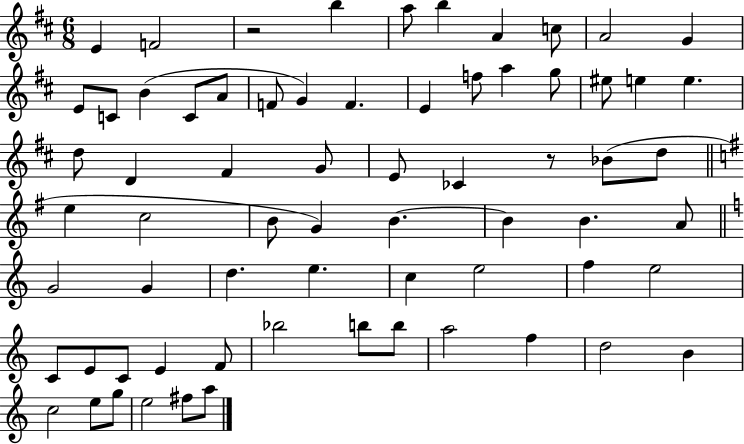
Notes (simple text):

E4/q F4/h R/h B5/q A5/e B5/q A4/q C5/e A4/h G4/q E4/e C4/e B4/q C4/e A4/e F4/e G4/q F4/q. E4/q F5/e A5/q G5/e E#5/e E5/q E5/q. D5/e D4/q F#4/q G4/e E4/e Cb4/q R/e Bb4/e D5/e E5/q C5/h B4/e G4/q B4/q. B4/q B4/q. A4/e G4/h G4/q D5/q. E5/q. C5/q E5/h F5/q E5/h C4/e E4/e C4/e E4/q F4/e Bb5/h B5/e B5/e A5/h F5/q D5/h B4/q C5/h E5/e G5/e E5/h F#5/e A5/e